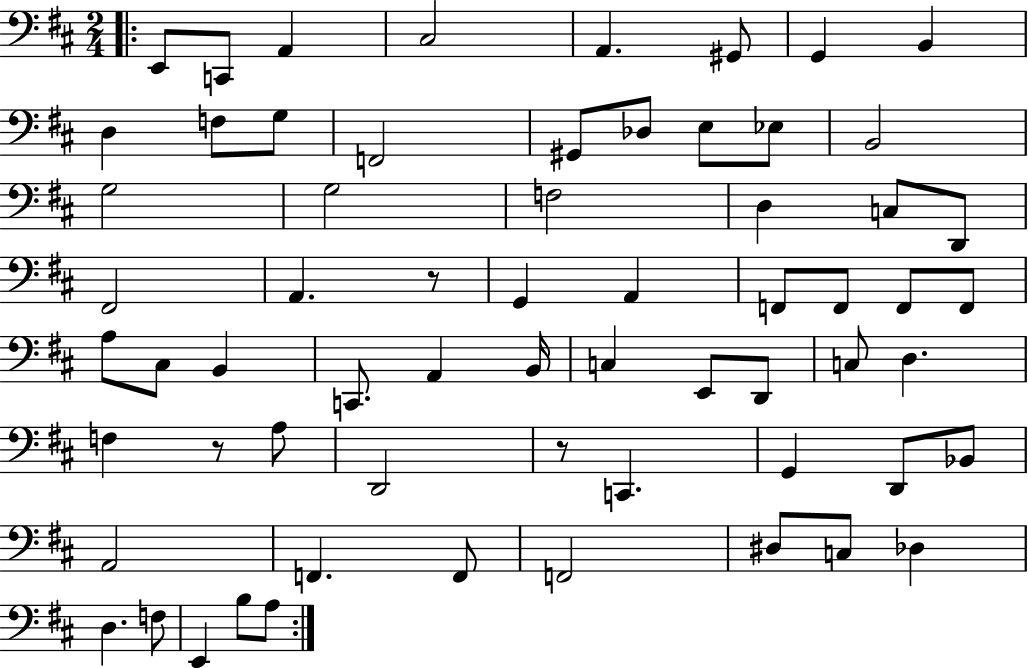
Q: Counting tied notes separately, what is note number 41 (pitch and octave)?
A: C3